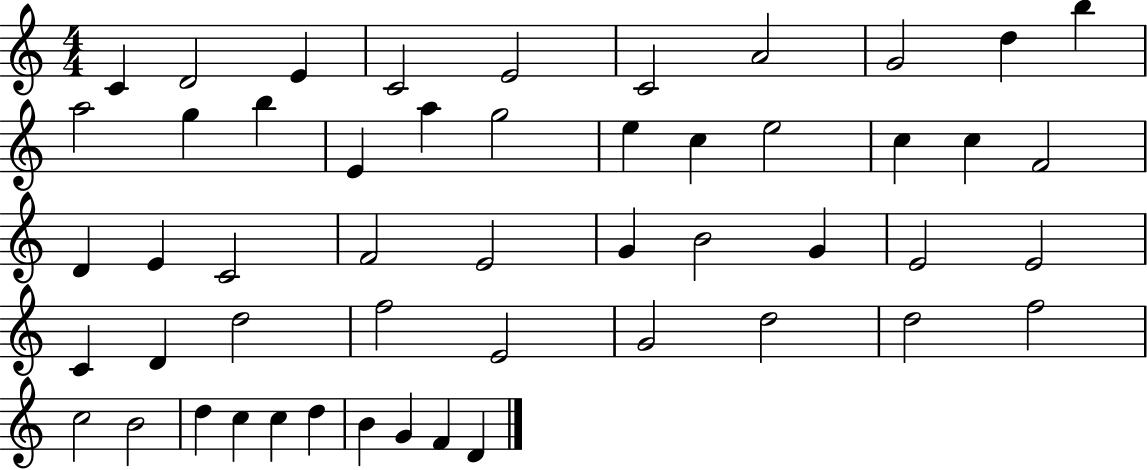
{
  \clef treble
  \numericTimeSignature
  \time 4/4
  \key c \major
  c'4 d'2 e'4 | c'2 e'2 | c'2 a'2 | g'2 d''4 b''4 | \break a''2 g''4 b''4 | e'4 a''4 g''2 | e''4 c''4 e''2 | c''4 c''4 f'2 | \break d'4 e'4 c'2 | f'2 e'2 | g'4 b'2 g'4 | e'2 e'2 | \break c'4 d'4 d''2 | f''2 e'2 | g'2 d''2 | d''2 f''2 | \break c''2 b'2 | d''4 c''4 c''4 d''4 | b'4 g'4 f'4 d'4 | \bar "|."
}